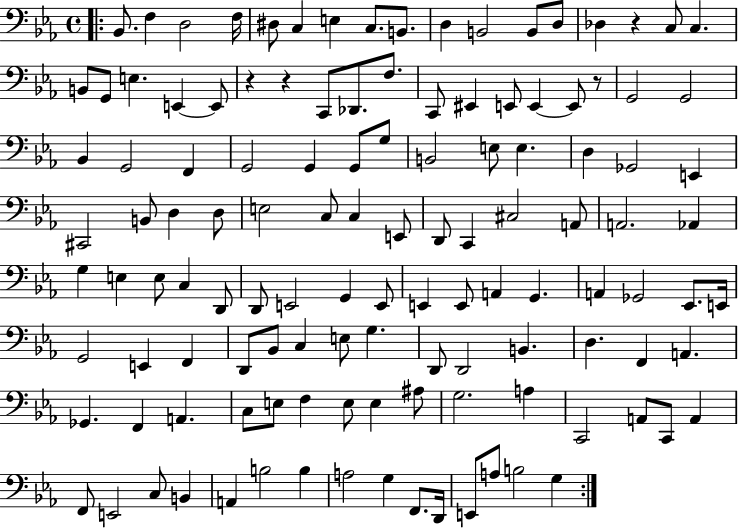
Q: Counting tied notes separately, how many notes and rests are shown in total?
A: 123